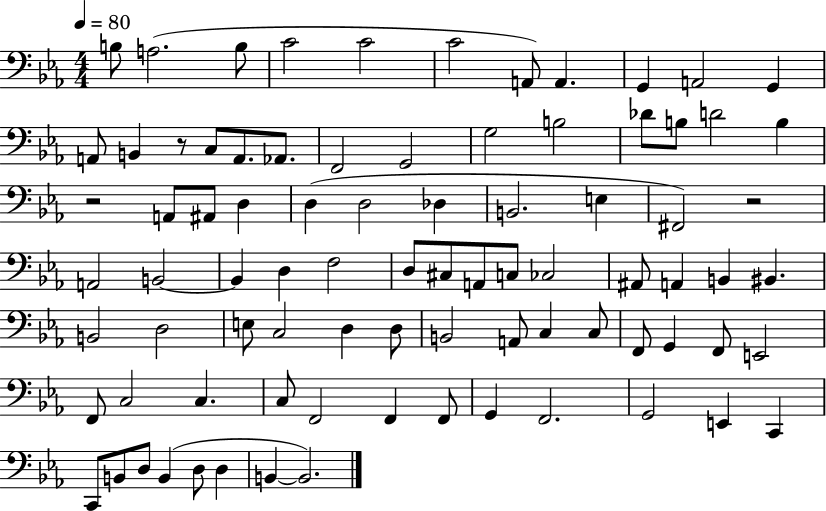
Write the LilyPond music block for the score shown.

{
  \clef bass
  \numericTimeSignature
  \time 4/4
  \key ees \major
  \tempo 4 = 80
  b8 a2.( b8 | c'2 c'2 | c'2 a,8) a,4. | g,4 a,2 g,4 | \break a,8 b,4 r8 c8 a,8. aes,8. | f,2 g,2 | g2 b2 | des'8 b8 d'2 b4 | \break r2 a,8 ais,8 d4 | d4( d2 des4 | b,2. e4 | fis,2) r2 | \break a,2 b,2~ | b,4 d4 f2 | d8 cis8 a,8 c8 ces2 | ais,8 a,4 b,4 bis,4. | \break b,2 d2 | e8 c2 d4 d8 | b,2 a,8 c4 c8 | f,8 g,4 f,8 e,2 | \break f,8 c2 c4. | c8 f,2 f,4 f,8 | g,4 f,2. | g,2 e,4 c,4 | \break c,8 b,8 d8 b,4( d8 d4 | b,4~ b,2.) | \bar "|."
}